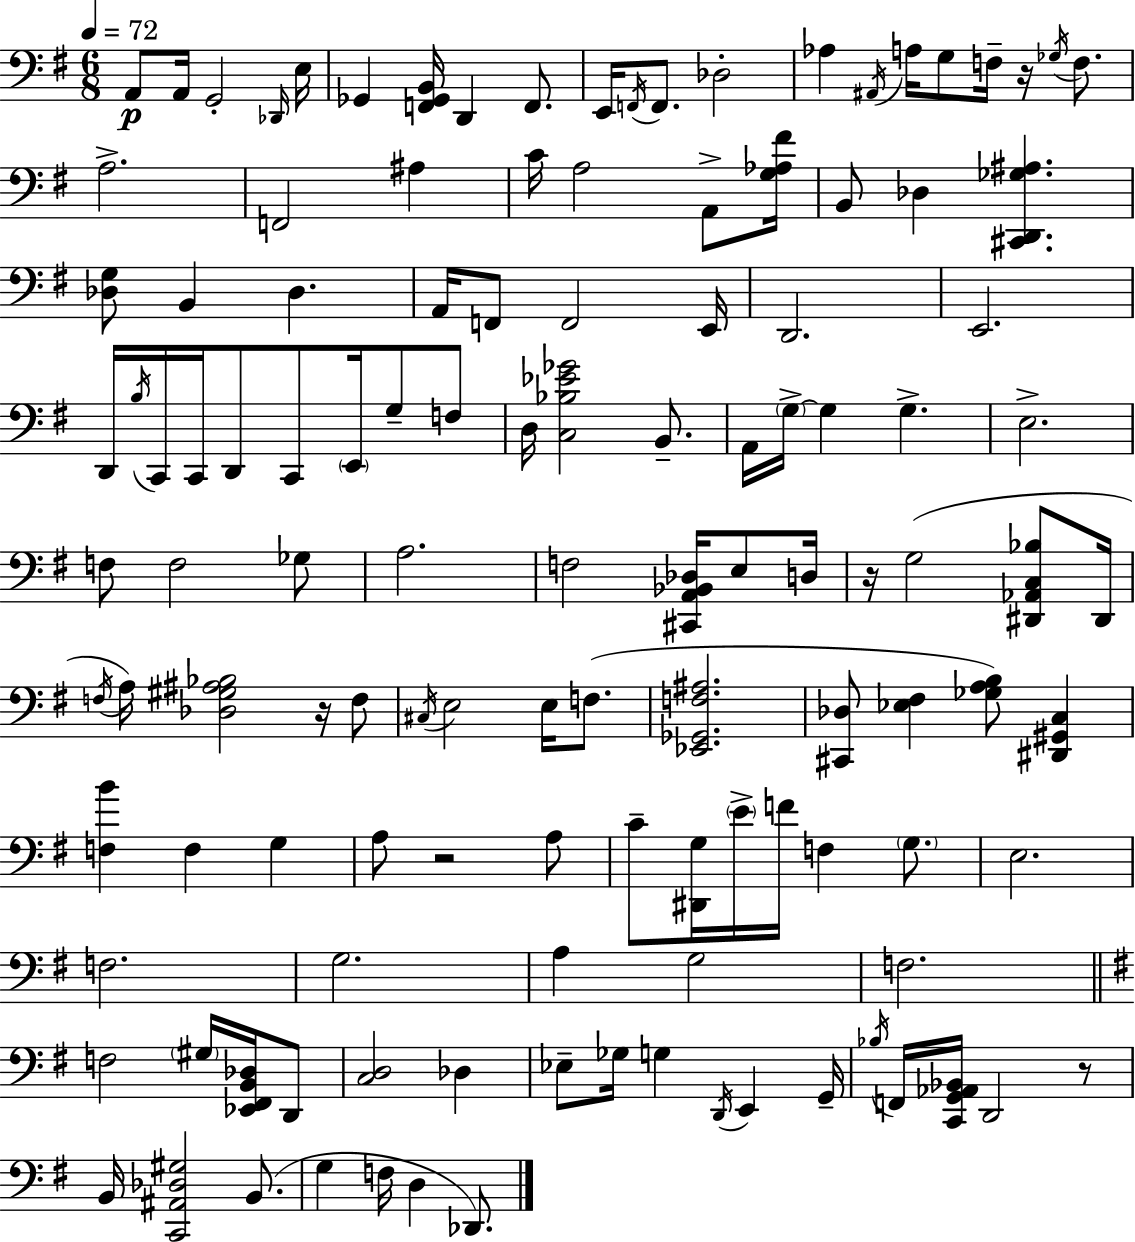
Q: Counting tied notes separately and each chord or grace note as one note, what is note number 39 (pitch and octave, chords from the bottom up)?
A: E2